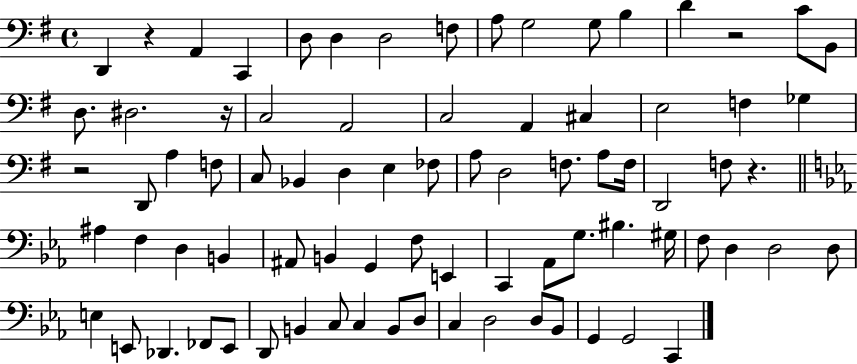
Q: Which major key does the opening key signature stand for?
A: G major